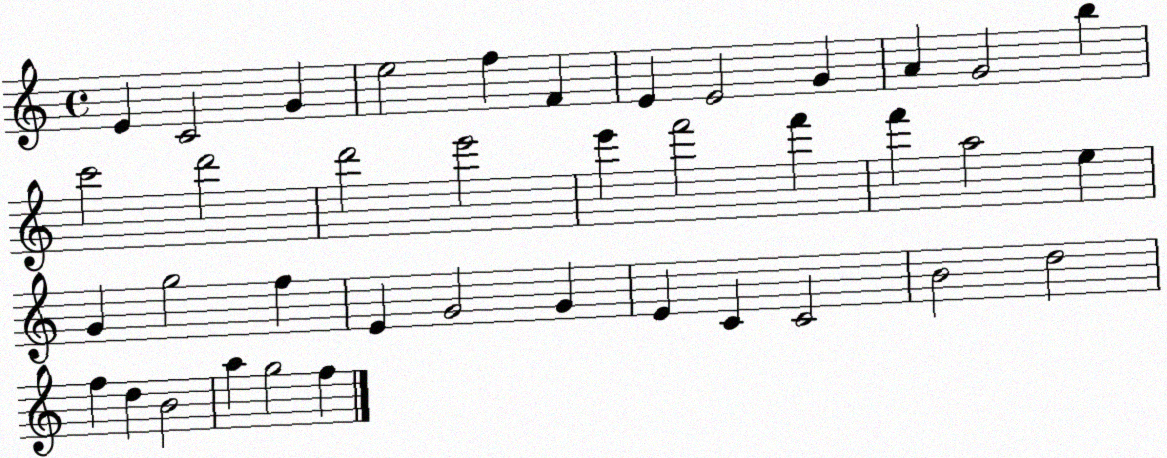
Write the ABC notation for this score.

X:1
T:
M:C
L:1/8
K:C
E2 C4 G2 | e4 f2 F2 | E2 E4 G2 | A2 G4 b2 |
c'4 d'4 | d'4 e'4 | e'2 f'4 f'2 | f'2 a4 e2 |
G2 g4 f2 | E2 G4 G2 | E2 C2 C4 | B4 d4 |
f2 d2 B4 | a2 g4 f2 |]